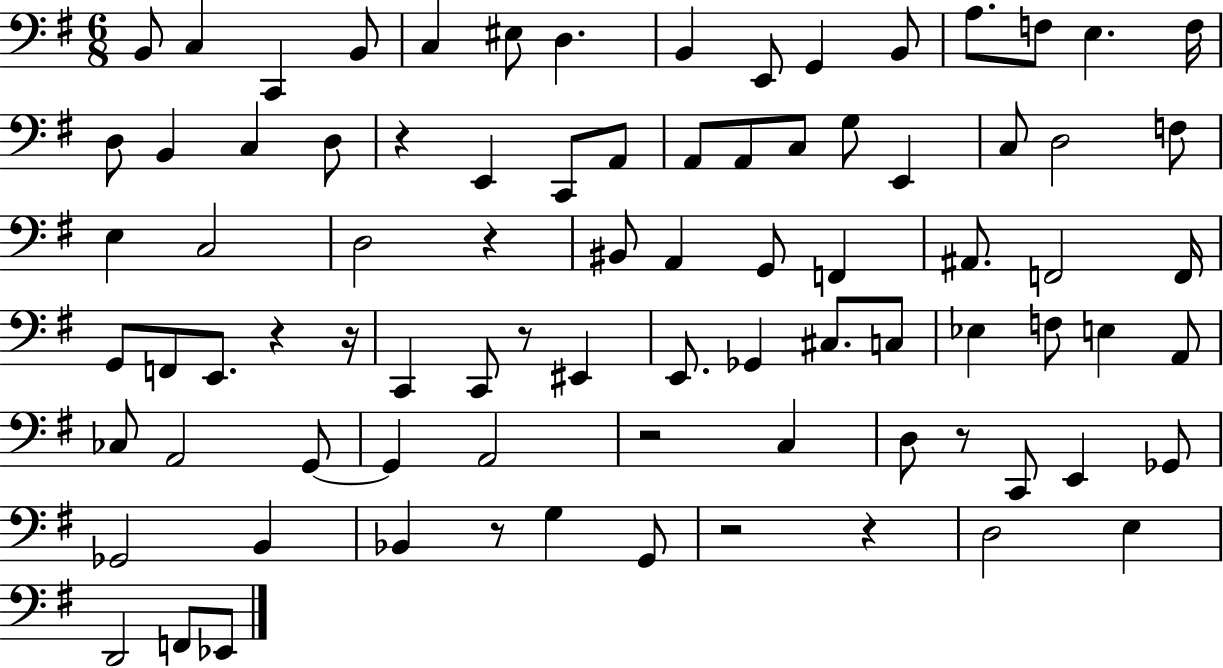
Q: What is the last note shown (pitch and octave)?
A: Eb2